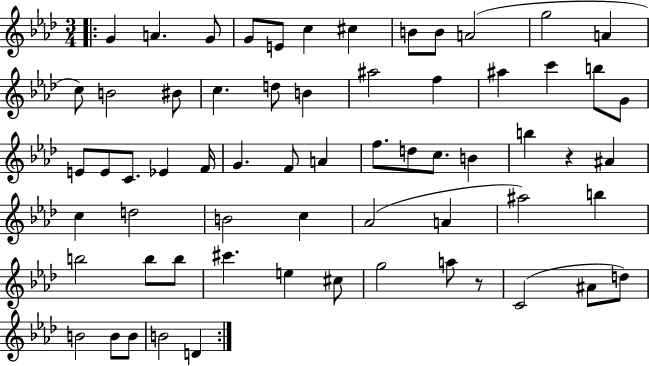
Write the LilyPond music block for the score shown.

{
  \clef treble
  \numericTimeSignature
  \time 3/4
  \key aes \major
  \repeat volta 2 { \bar ".|:" g'4 a'4. g'8 | g'8 e'8 c''4 cis''4 | b'8 b'8 a'2( | g''2 a'4 | \break c''8) b'2 bis'8 | c''4. d''8 b'4 | ais''2 f''4 | ais''4 c'''4 b''8 g'8 | \break e'8 e'8 c'8. ees'4 f'16 | g'4. f'8 a'4 | f''8. d''8 c''8. b'4 | b''4 r4 ais'4 | \break c''4 d''2 | b'2 c''4 | aes'2( a'4 | ais''2) b''4 | \break b''2 b''8 b''8 | cis'''4. e''4 cis''8 | g''2 a''8 r8 | c'2( ais'8 d''8) | \break b'2 b'8 b'8 | b'2 d'4 | }
}